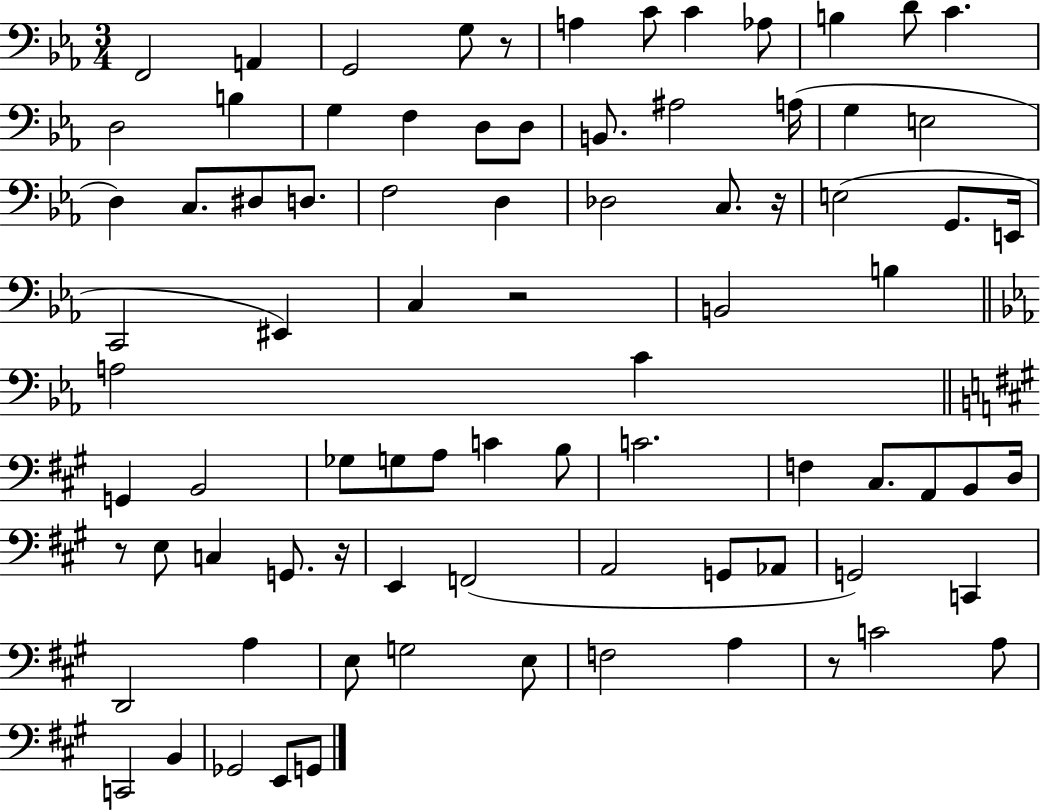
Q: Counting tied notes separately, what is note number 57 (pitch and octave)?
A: E2